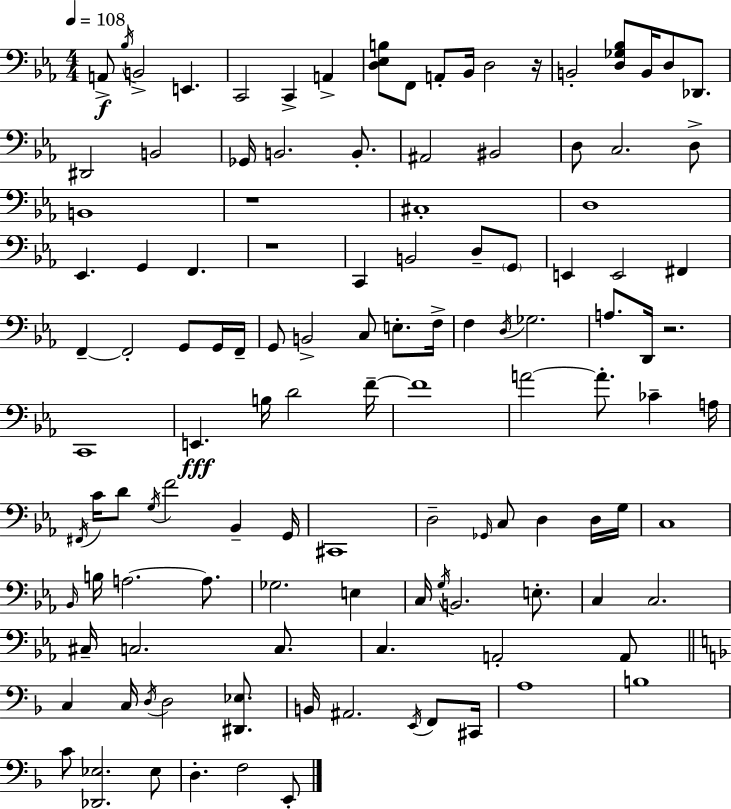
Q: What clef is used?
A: bass